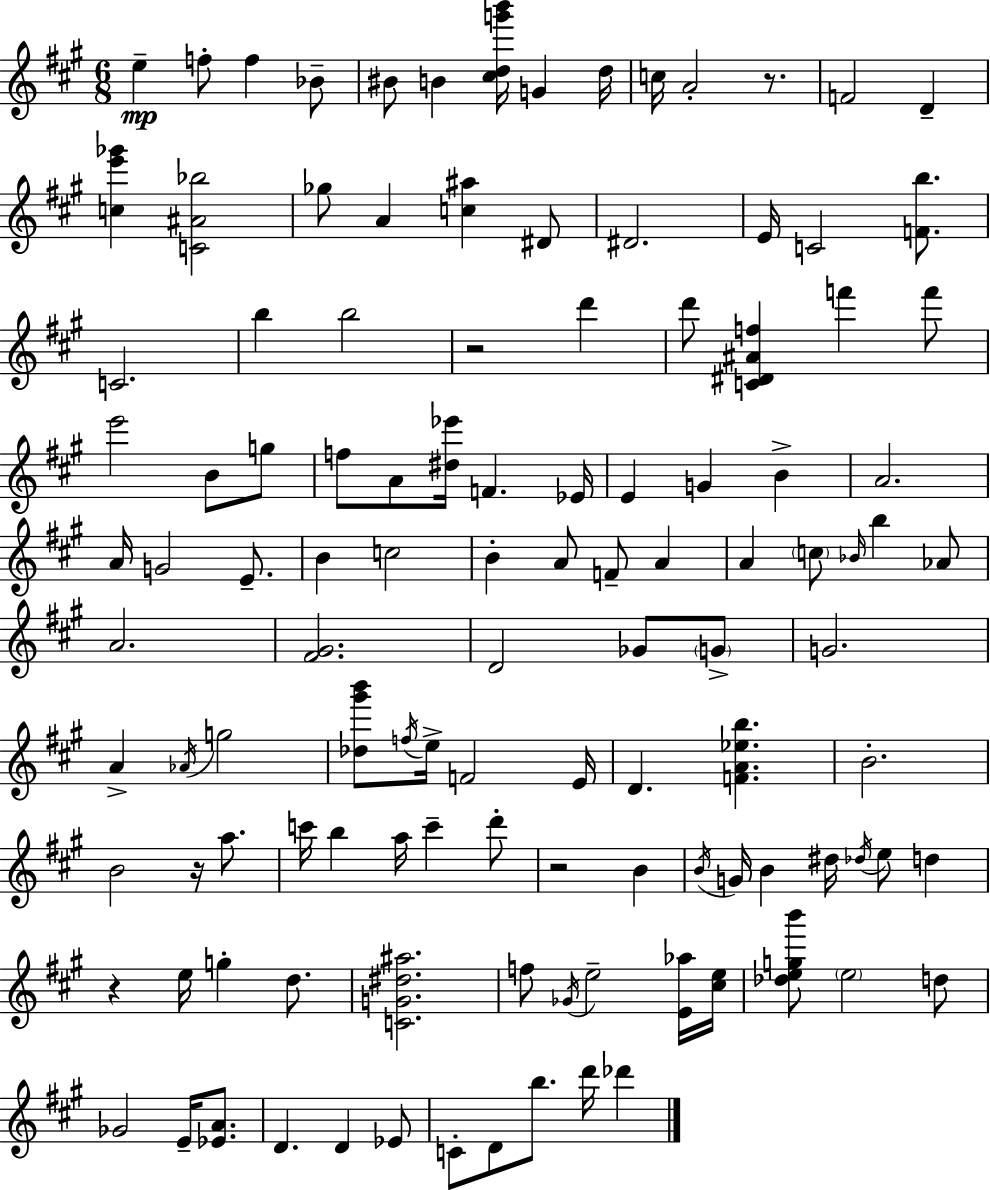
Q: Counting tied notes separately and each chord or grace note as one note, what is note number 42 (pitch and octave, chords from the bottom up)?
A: B4